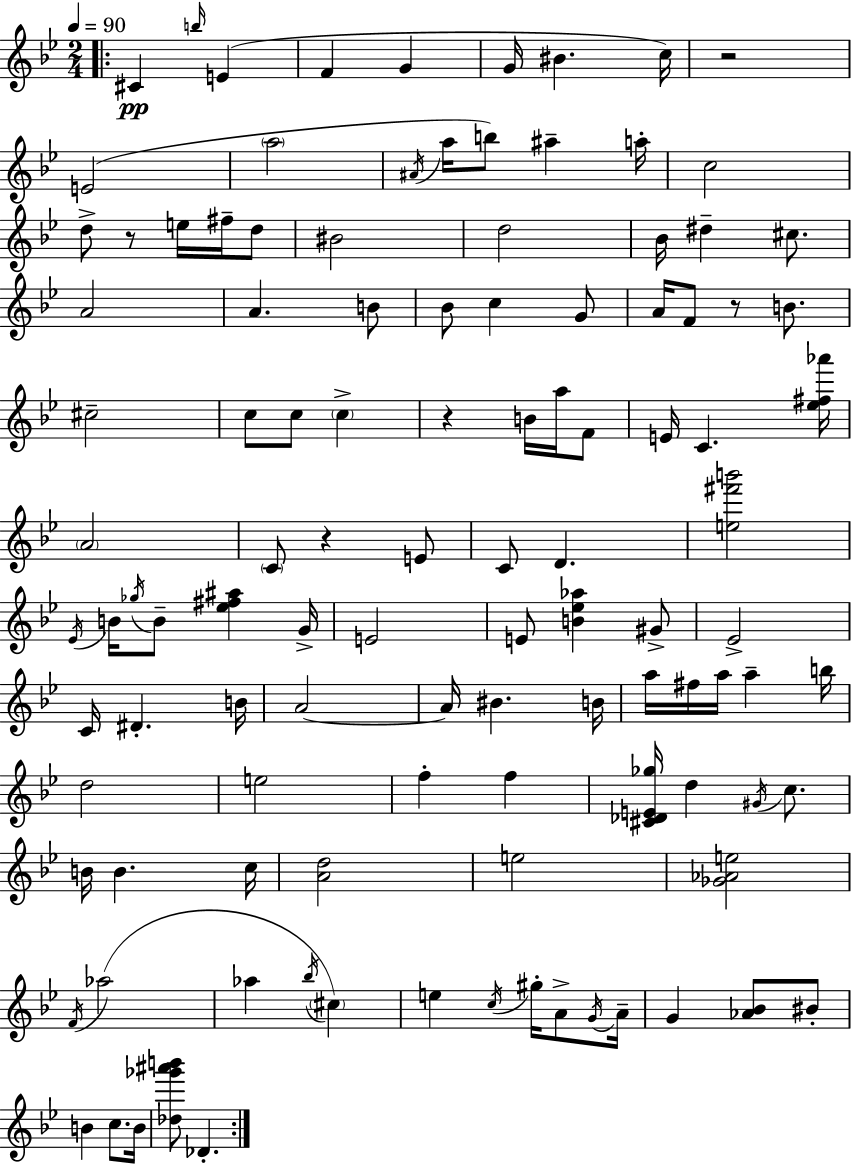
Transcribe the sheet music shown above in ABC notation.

X:1
T:
M:2/4
L:1/8
Q:1/4=90
K:Gm
|: !pp!^C2 {=b/2} (=E2 | F2 G2 | G/2 ^B3 c/2) | z4 |
(=E4 | a4 | {/^A/2} =a/2 =b) !tenuto!^a2 .=a/2 | c4 |
!accent!d z =e/2 !tenuto!^f/2 d | ^B4 | d4 | B/2 !tenuto!^d2 ^c3/2 |
A4 | A3 =B | B c2 G | A/2 F z =B3/2 |
!tenuto!^c4 | c c !accent!c2 | z2 =B/2 a/2 F | =E/2 C3 [_e^f_a']/2 |
A4 | C z2 =E | C D3 | [=e^f'=b']4 |
{/E/2} =B/2 {/_g/2} !tenuto!=B [e^f^a]2 !accent!=G/2 | =E4 | =E [=B_e_a]2 !accent!^G | !accent!E4 |
C/2 .^D3 =B/2 | A4- | A/2 ^B3 =B/2 | a/2 ^f/2 a/2 !tenuto!a2 =b/2 |
d4 | =e4 | .f2 f2 | [^C_D=E_g]/2 =d2 {/^G/2} =c3/2 |
=B/2 =B3 c/2 | [Ad]4 | =e4 | [_G_A=e]4 |
{/F/2} (_a4 | _a2 {/b/2} ^c2) | =e2 {/c/2} .^g/2 !accent!A {/=G/2} !tenuto!A/2 | G2 [_AB] .^B |
=B2 c3/2 =B/2 | [_d_g'^a'=b'] ._D3 :|